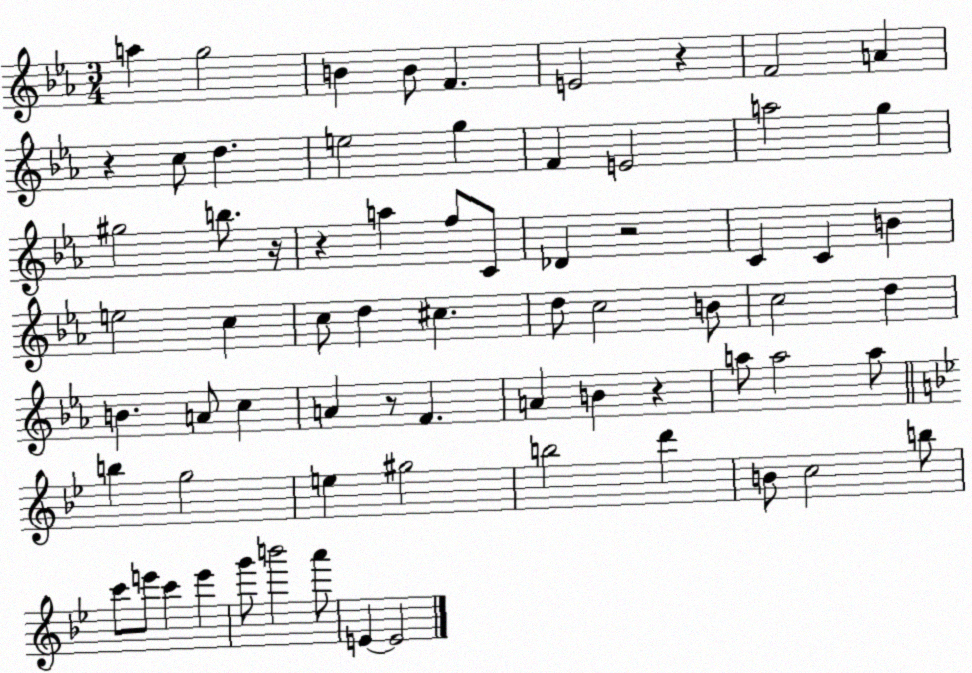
X:1
T:
M:3/4
L:1/8
K:Eb
=a2 g4 | =B2 =B F3 | =E4 z2 | F4 =A2 |
z2 c d3 | =e4 g2 | F2 =E4 | =a4 g2 |
^g4 =b3/2 z/2 | z2 =a2 f C | _D2 z4 | C2 C2 =B2 |
=e4 c2 | c d2 ^c3 | d c4 =B | c4 d2 |
=B3 =A c2 | =A2 z F3 | =A2 =B2 z2 | =a =a4 =a ||
K:Gm
=b2 g4 | =e2 ^g4 | =b4 d'2 | =B c4 =b |
c' =e' c'2 =e'2 | g' =b'4 a' | =E2- =E4 |]